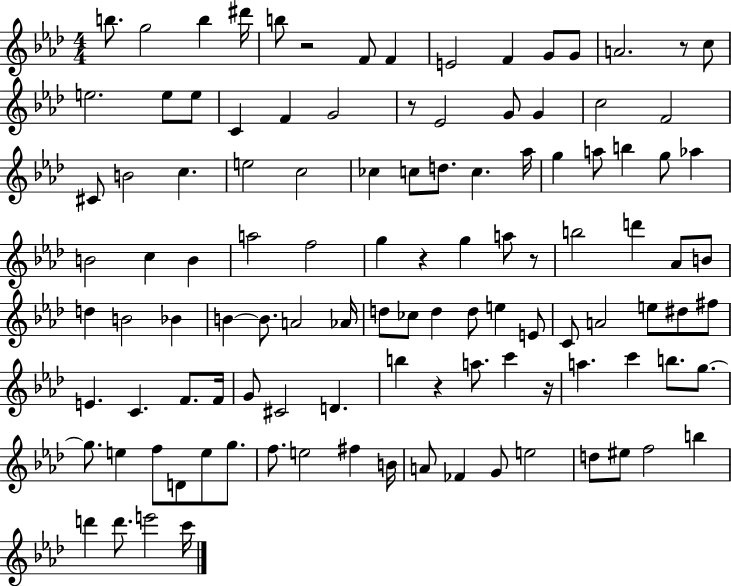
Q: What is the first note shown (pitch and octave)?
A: B5